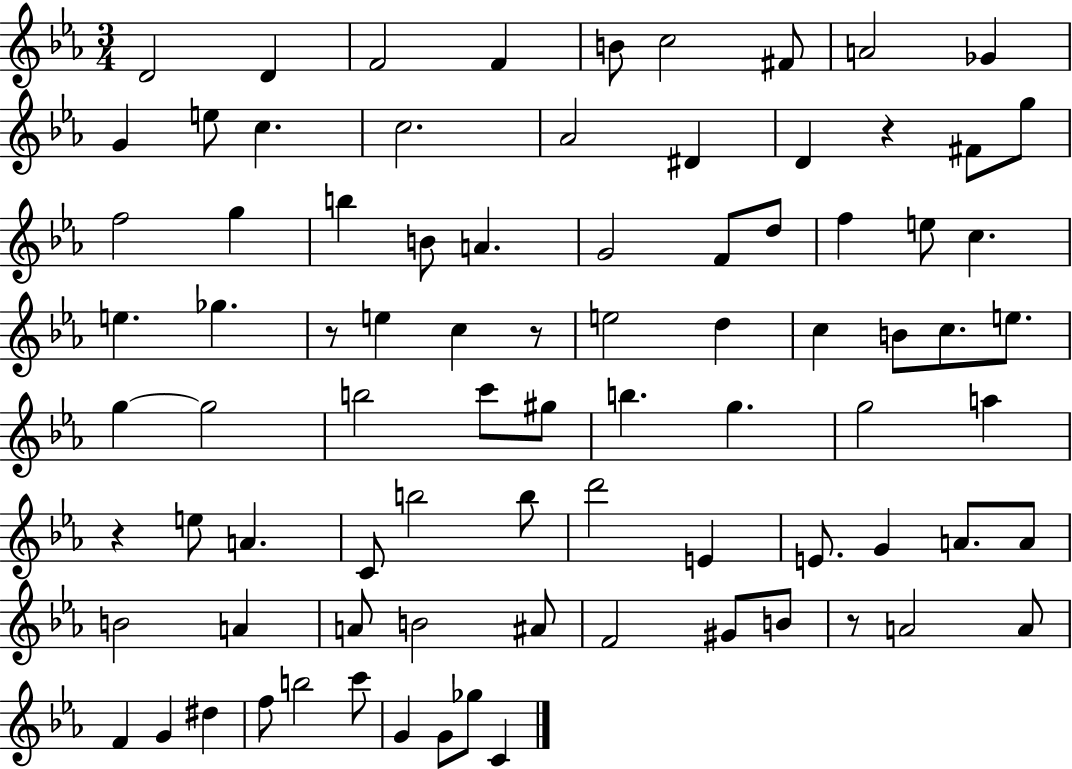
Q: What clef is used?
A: treble